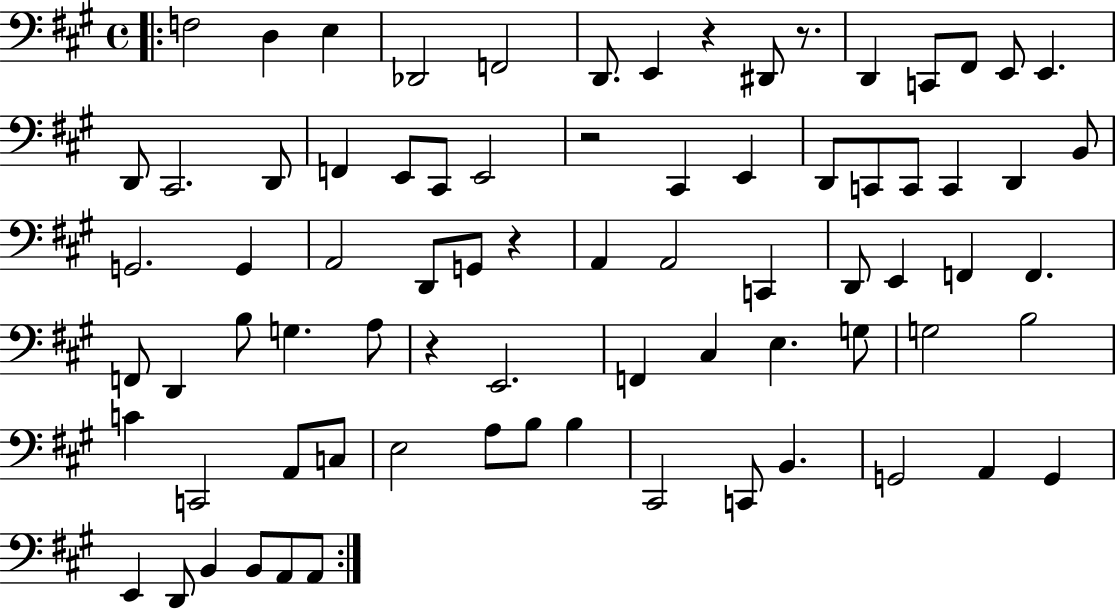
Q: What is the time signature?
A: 4/4